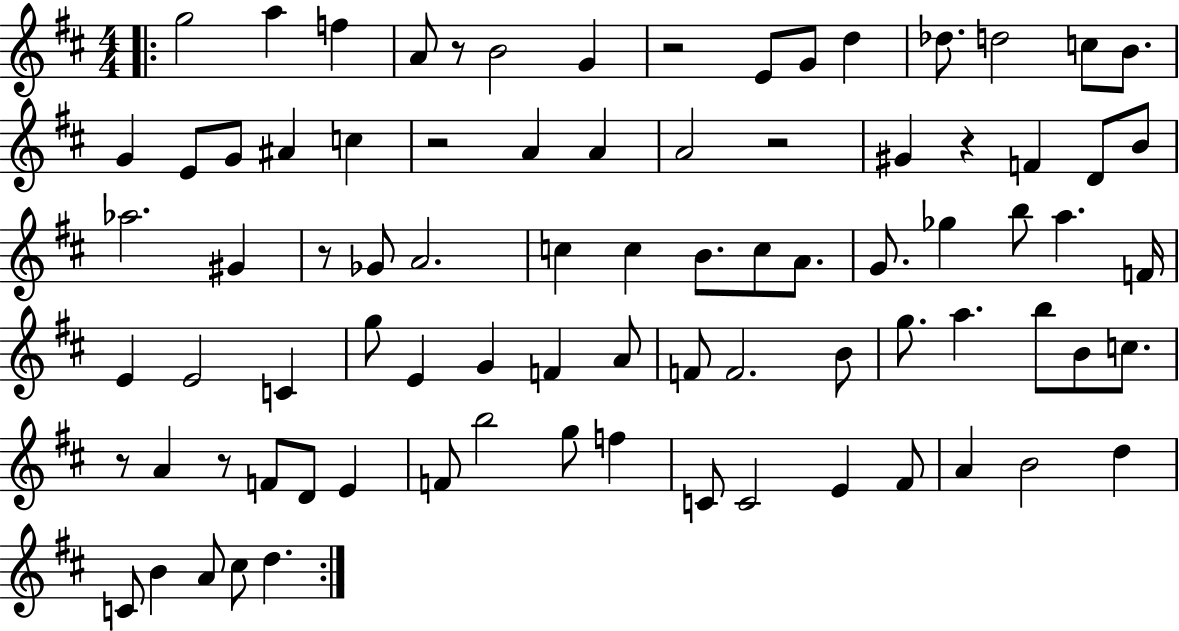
X:1
T:
M:4/4
L:1/8
K:D
|: g4 a2 =f2 | A z B4 G2 | z4 E G d2 | _d3/2 =d4 =c B3/2 |
G2 E G ^A2 =c2 | z4 A2 A2 | A4 z4 | ^G2 z2 =F2 D B |
_a6 ^G2 | z _G A6 | =c2 =c2 B3/2 =c A3/2 | G3/2 _g2 b a3 =F/2 |
E2 E4 =C2 | g E2 G2 =F2 A | =F =F6 B | g3/2 a3 b B =c3/2 |
z A2 z =F D E2 | =F b4 g =f2 | =C =C4 E2 F | A2 B4 d2 |
=C B2 A ^c d3 :|